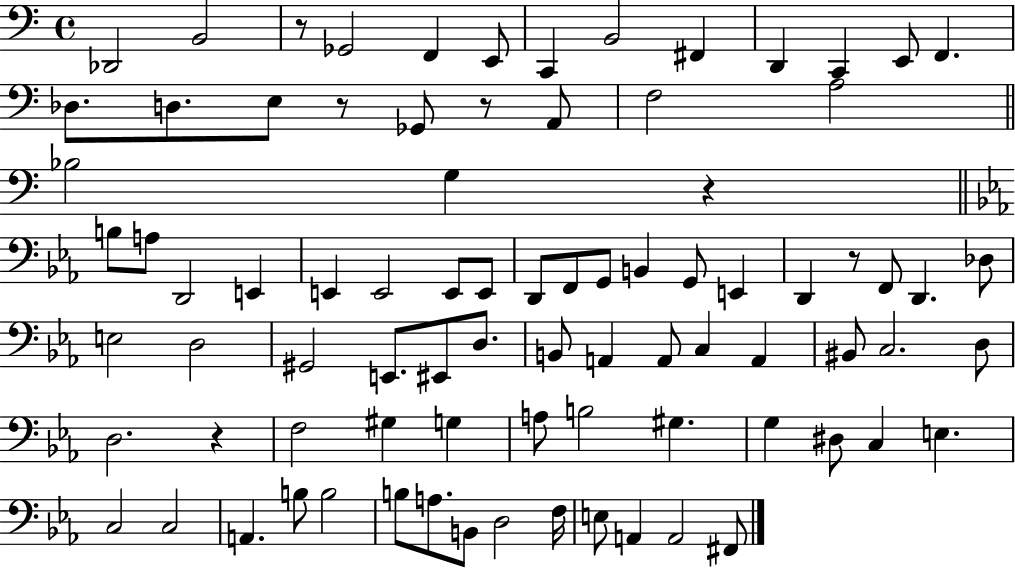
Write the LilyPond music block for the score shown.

{
  \clef bass
  \time 4/4
  \defaultTimeSignature
  \key c \major
  des,2 b,2 | r8 ges,2 f,4 e,8 | c,4 b,2 fis,4 | d,4 c,4 e,8 f,4. | \break des8. d8. e8 r8 ges,8 r8 a,8 | f2 a2 | \bar "||" \break \key a \minor bes2 g4 r4 | \bar "||" \break \key c \minor b8 a8 d,2 e,4 | e,4 e,2 e,8 e,8 | d,8 f,8 g,8 b,4 g,8 e,4 | d,4 r8 f,8 d,4. des8 | \break e2 d2 | gis,2 e,8. eis,8 d8. | b,8 a,4 a,8 c4 a,4 | bis,8 c2. d8 | \break d2. r4 | f2 gis4 g4 | a8 b2 gis4. | g4 dis8 c4 e4. | \break c2 c2 | a,4. b8 b2 | b8 a8. b,8 d2 f16 | e8 a,4 a,2 fis,8 | \break \bar "|."
}